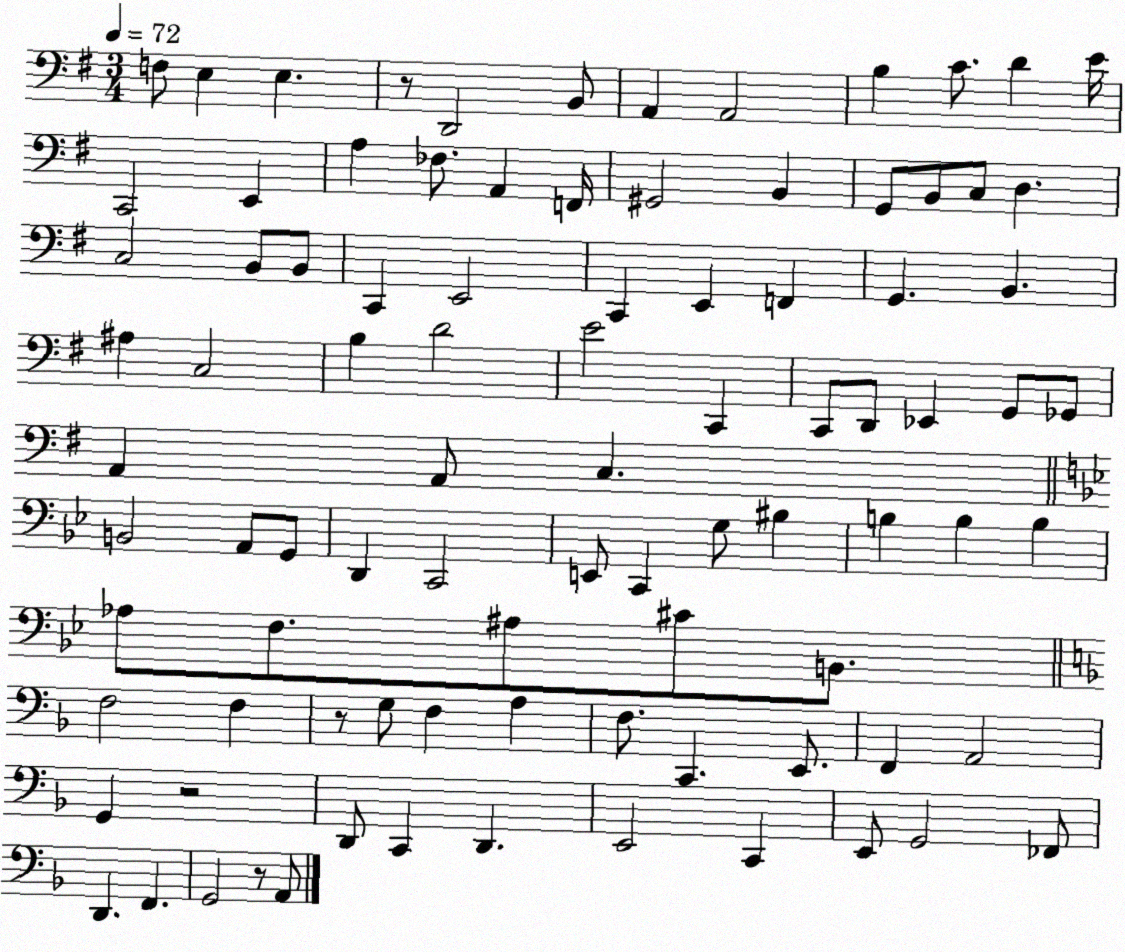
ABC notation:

X:1
T:
M:3/4
L:1/8
Q:1/4=72
K:G clef=bass
=F, E,2 E,3 | z D,,4 B,, | A,,2 A,,4 | B,2 C3/2 D2 E/2 |
C,,4 E,,2 | A,2 _F,3/2 A,,2 =F,,/2 | ^G,,4 B,,2 | G,, B,, C, D,3 |
C,4 B,, B,, | C,,2 E,,4 | C,,2 E,,2 =F,,2 | G,,3 B,,3 |
^A,2 C,4 | B,2 D4 | E4 C,,2 | C,, D,, _E,,2 G,, _G,, |
A,,2 A,, C,3 ||
K:Gm clef=bass
=B,,4 A,, G,, | D,,2 C,,4 | =E,, C,,2 G, ^B,2 | =B,2 =B,2 =B,2 |
_A, F,3/2 ^A, ^C =B,,3/2 ||
K:F clef=bass
F,4 F,2 | z G, F,2 A,2 | F,3/2 C,,3 E,,3/2 | F,,2 A,,4 |
G,,2 z4 | D,, C,,2 D,,3 | E,,4 C,,2 | E,, G,,4 _F,, |
D,,3 F,,3 | G,,4 z A,, |]